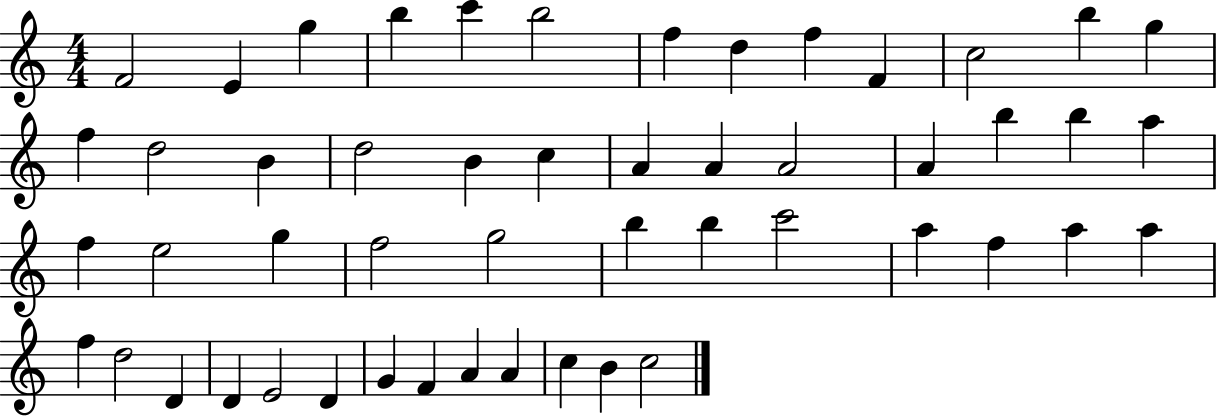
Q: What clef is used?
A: treble